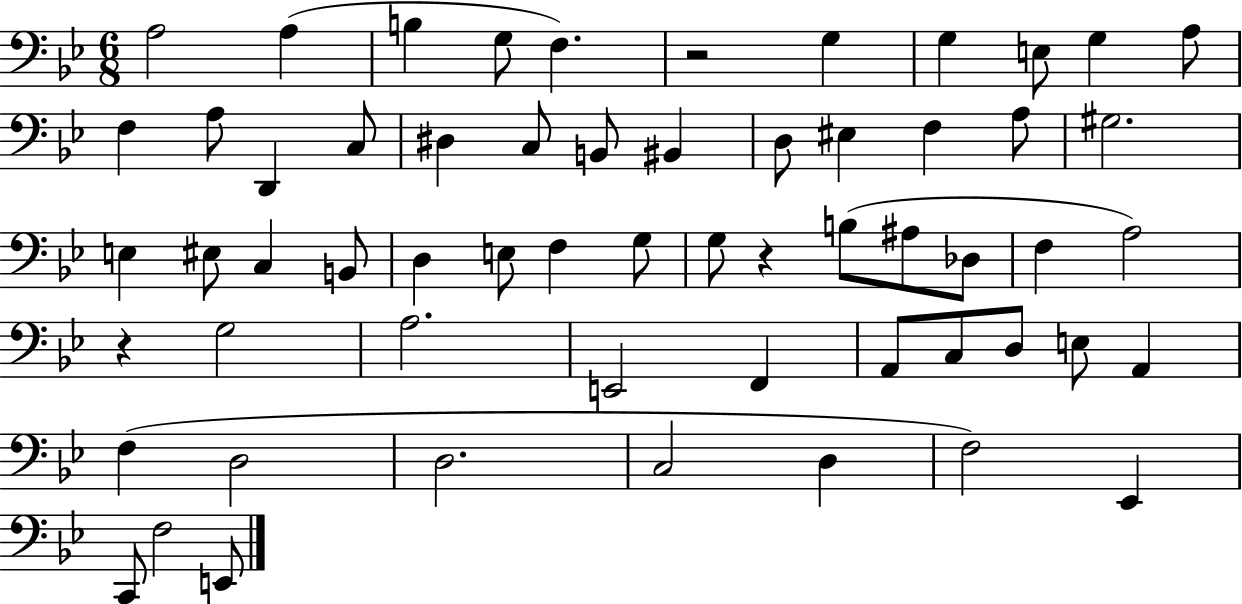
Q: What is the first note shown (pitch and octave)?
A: A3